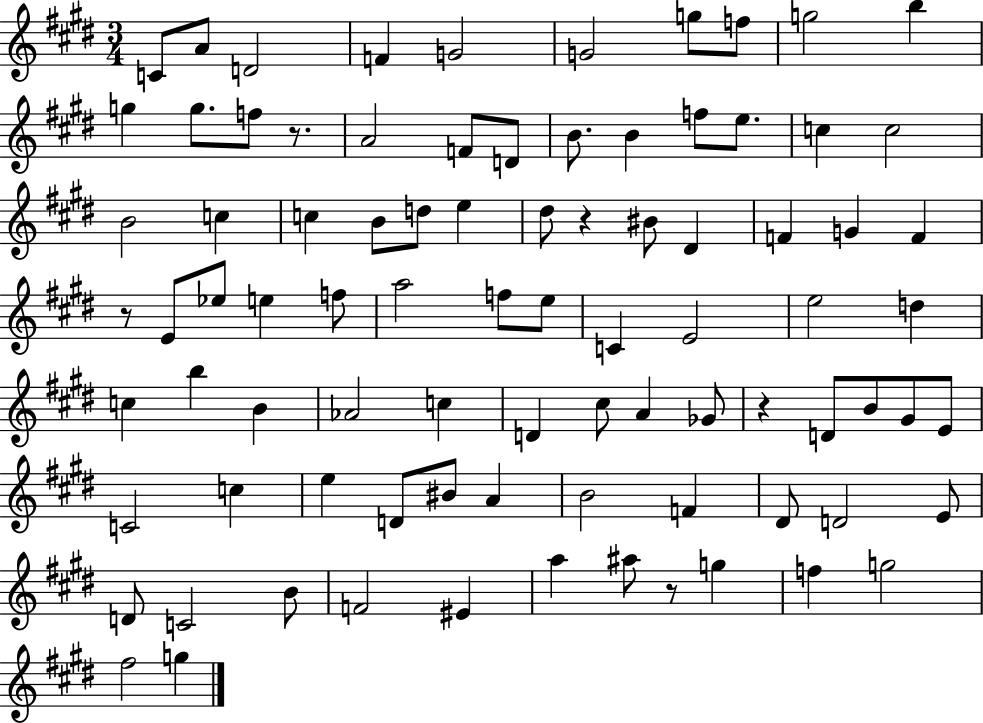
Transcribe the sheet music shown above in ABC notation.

X:1
T:
M:3/4
L:1/8
K:E
=C A =D4 | =F2 =G4 | =G4 =g =f | =g4 b2 |
=g2 =g3/2 =f z3/2 | A4 =F =D | B3/2 B2 =f e3/2 | =c2 =c4 |
B4 =c2 | =c2 B =d e2 | d z2 ^B D2 | =F2 =G2 =F2 |
z E _e =e2 =f | a4 =f e | =C2 E4 | e4 =d2 |
=c2 b2 B2 | _A4 =c2 | =D2 c A2 _G | z2 =D B G E |
=C4 =c2 | e2 =D ^B A2 | B4 =F2 | D =D4 E |
=D =C4 B | =F4 ^E2 | a2 ^a z =g2 | =f2 =g4 |
f4 =g2 |]